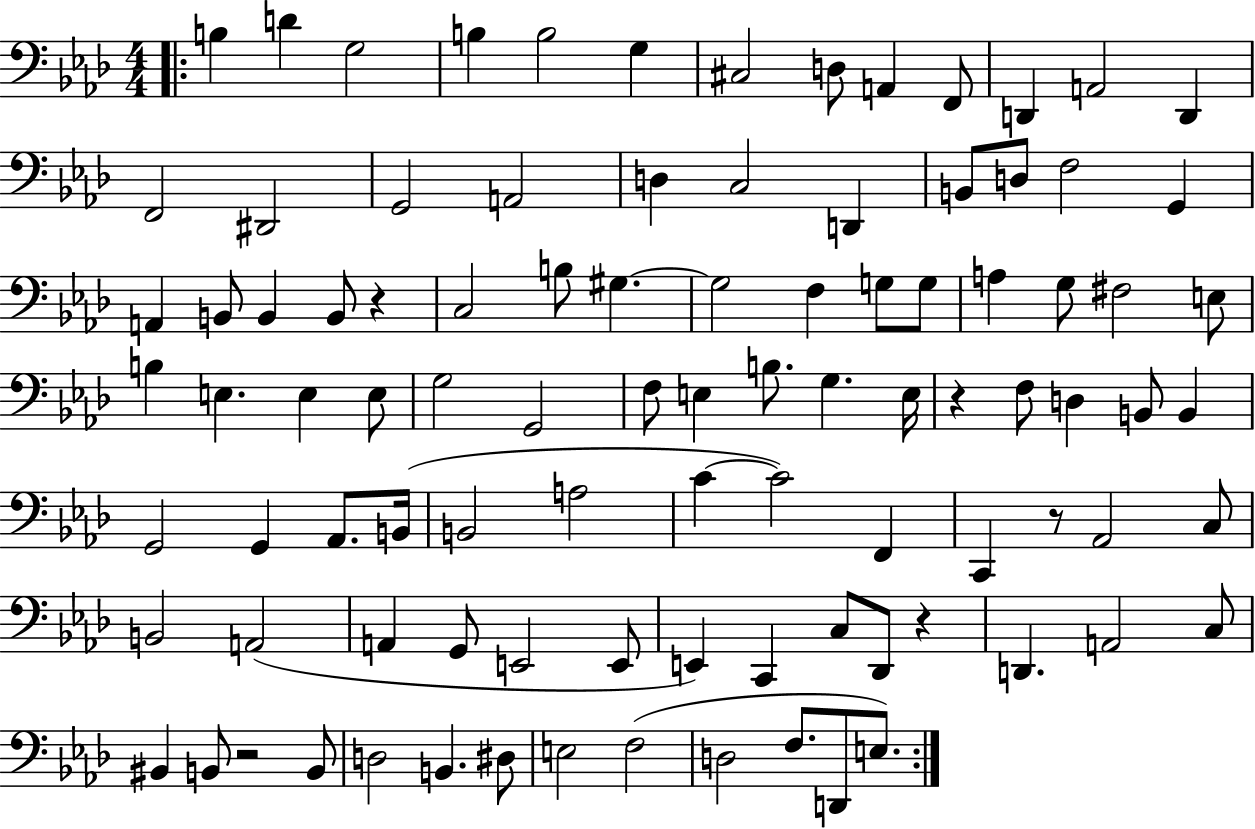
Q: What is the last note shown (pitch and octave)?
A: E3